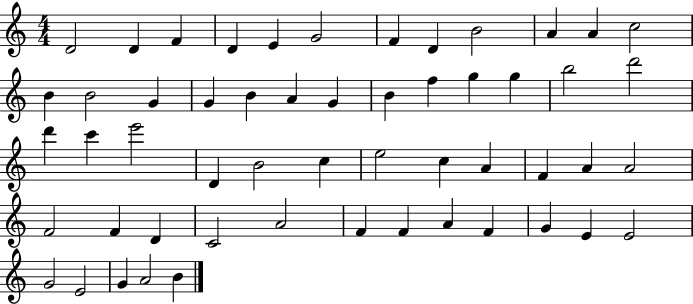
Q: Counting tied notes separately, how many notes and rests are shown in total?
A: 54